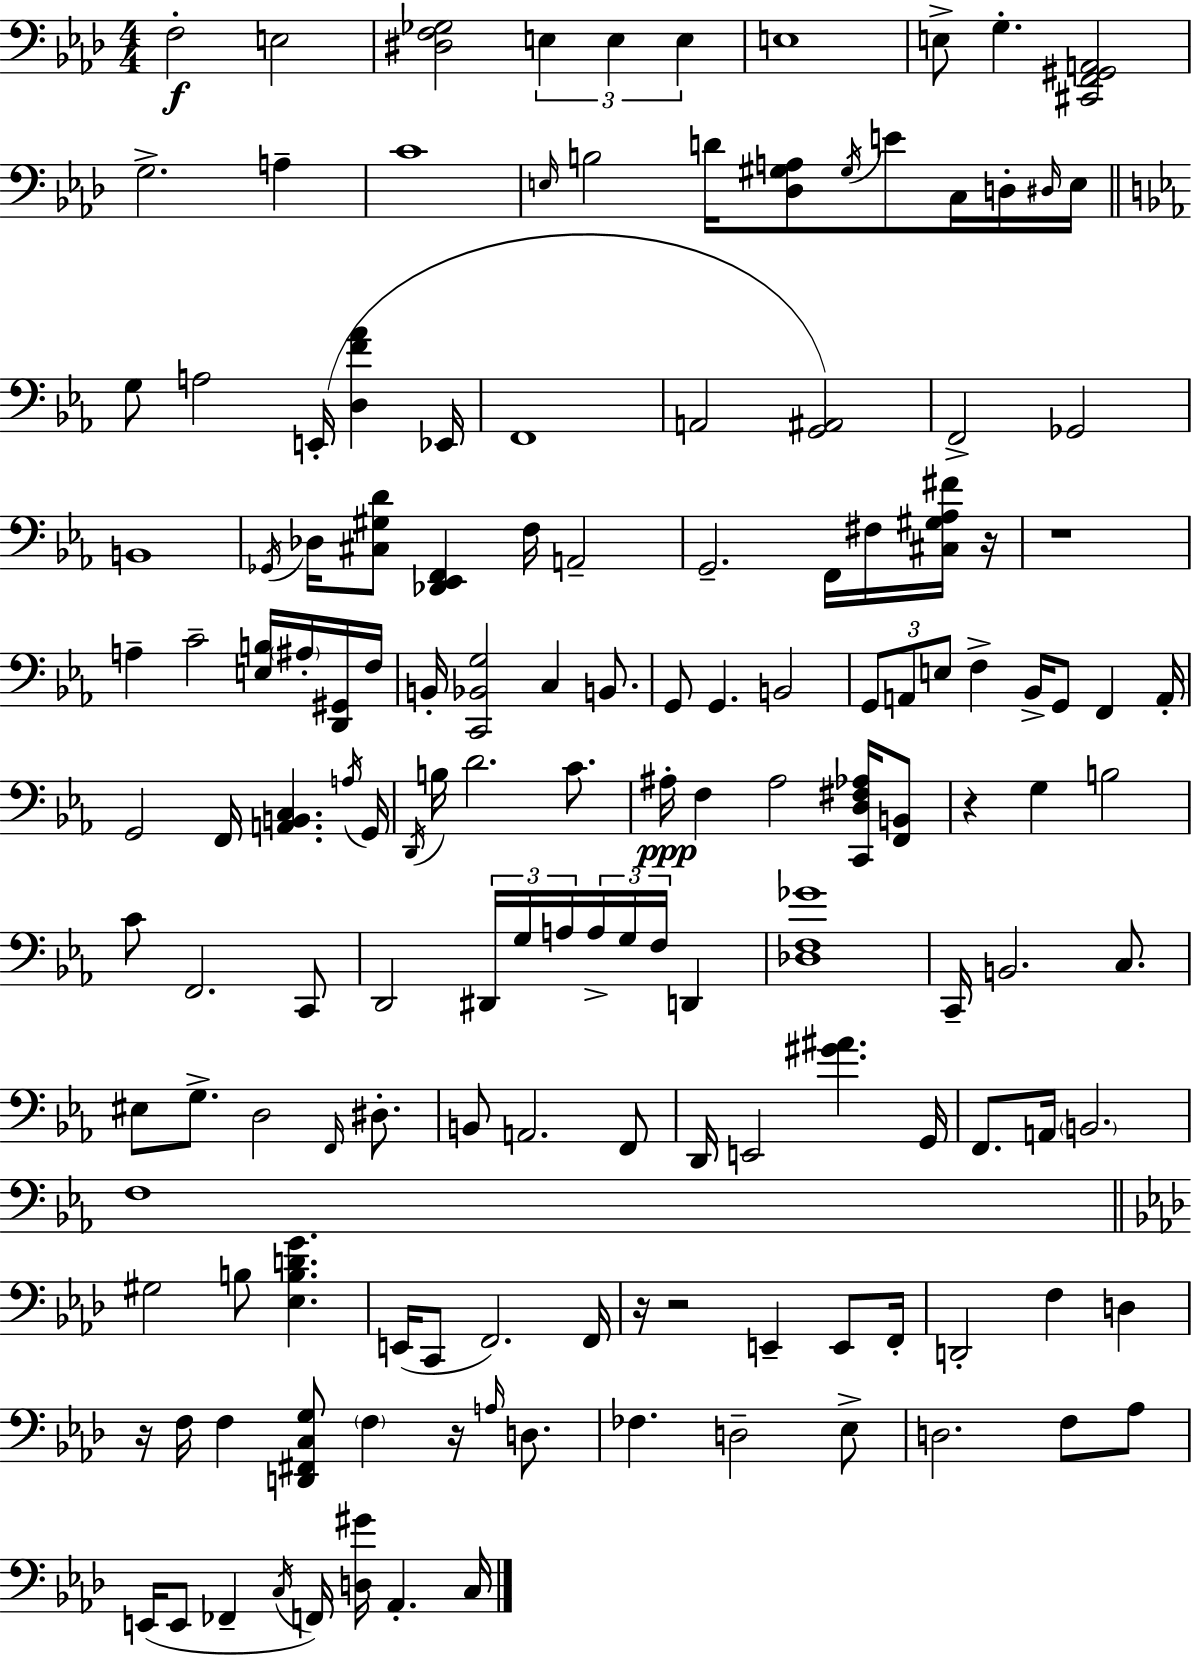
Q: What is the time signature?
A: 4/4